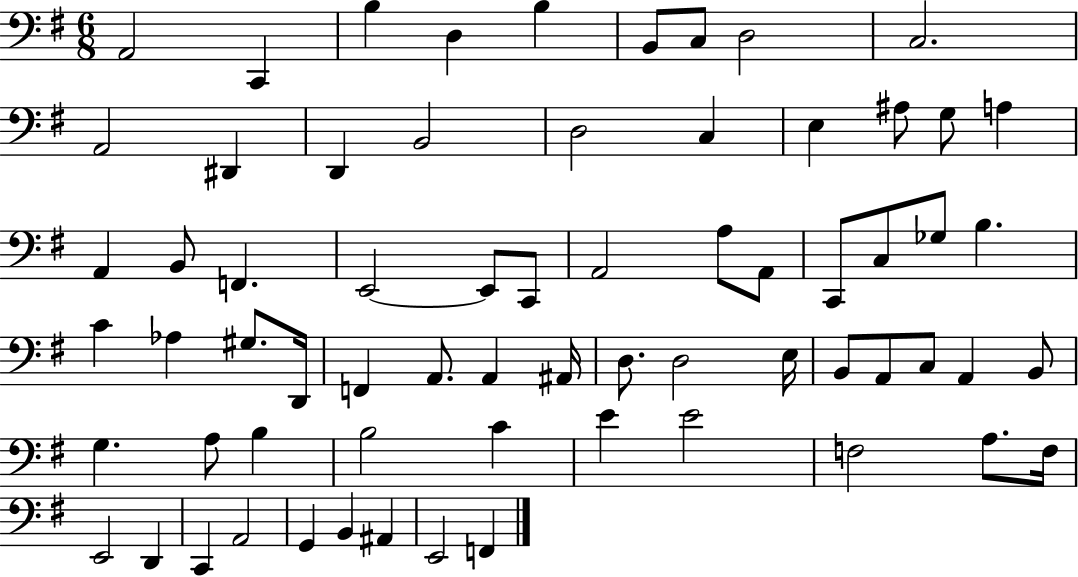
{
  \clef bass
  \numericTimeSignature
  \time 6/8
  \key g \major
  a,2 c,4 | b4 d4 b4 | b,8 c8 d2 | c2. | \break a,2 dis,4 | d,4 b,2 | d2 c4 | e4 ais8 g8 a4 | \break a,4 b,8 f,4. | e,2~ e,8 c,8 | a,2 a8 a,8 | c,8 c8 ges8 b4. | \break c'4 aes4 gis8. d,16 | f,4 a,8. a,4 ais,16 | d8. d2 e16 | b,8 a,8 c8 a,4 b,8 | \break g4. a8 b4 | b2 c'4 | e'4 e'2 | f2 a8. f16 | \break e,2 d,4 | c,4 a,2 | g,4 b,4 ais,4 | e,2 f,4 | \break \bar "|."
}